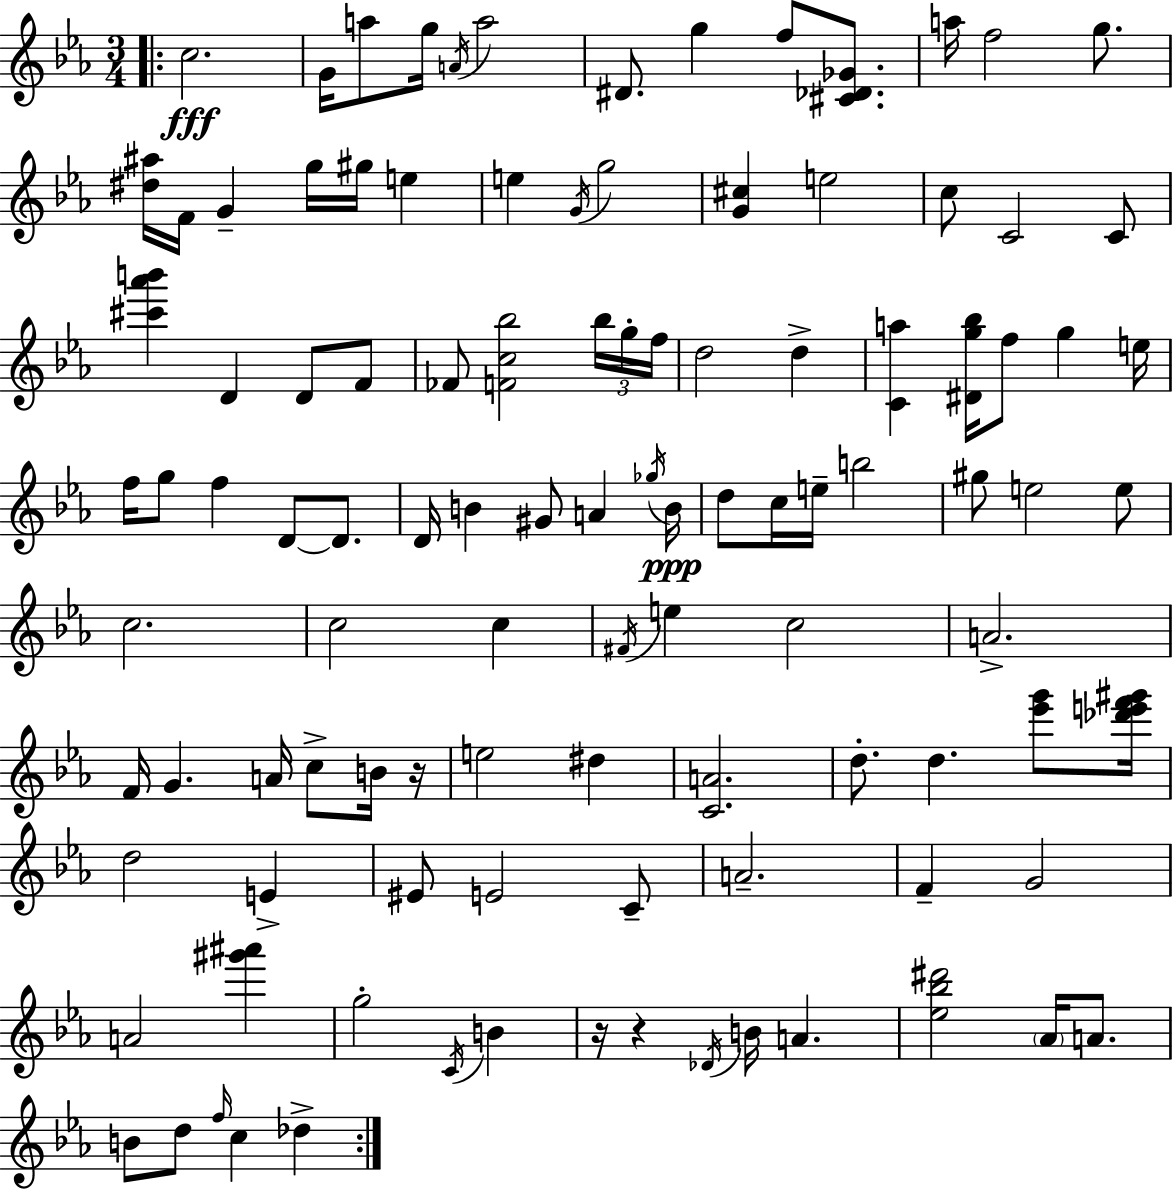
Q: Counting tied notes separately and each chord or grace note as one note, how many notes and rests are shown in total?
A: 107